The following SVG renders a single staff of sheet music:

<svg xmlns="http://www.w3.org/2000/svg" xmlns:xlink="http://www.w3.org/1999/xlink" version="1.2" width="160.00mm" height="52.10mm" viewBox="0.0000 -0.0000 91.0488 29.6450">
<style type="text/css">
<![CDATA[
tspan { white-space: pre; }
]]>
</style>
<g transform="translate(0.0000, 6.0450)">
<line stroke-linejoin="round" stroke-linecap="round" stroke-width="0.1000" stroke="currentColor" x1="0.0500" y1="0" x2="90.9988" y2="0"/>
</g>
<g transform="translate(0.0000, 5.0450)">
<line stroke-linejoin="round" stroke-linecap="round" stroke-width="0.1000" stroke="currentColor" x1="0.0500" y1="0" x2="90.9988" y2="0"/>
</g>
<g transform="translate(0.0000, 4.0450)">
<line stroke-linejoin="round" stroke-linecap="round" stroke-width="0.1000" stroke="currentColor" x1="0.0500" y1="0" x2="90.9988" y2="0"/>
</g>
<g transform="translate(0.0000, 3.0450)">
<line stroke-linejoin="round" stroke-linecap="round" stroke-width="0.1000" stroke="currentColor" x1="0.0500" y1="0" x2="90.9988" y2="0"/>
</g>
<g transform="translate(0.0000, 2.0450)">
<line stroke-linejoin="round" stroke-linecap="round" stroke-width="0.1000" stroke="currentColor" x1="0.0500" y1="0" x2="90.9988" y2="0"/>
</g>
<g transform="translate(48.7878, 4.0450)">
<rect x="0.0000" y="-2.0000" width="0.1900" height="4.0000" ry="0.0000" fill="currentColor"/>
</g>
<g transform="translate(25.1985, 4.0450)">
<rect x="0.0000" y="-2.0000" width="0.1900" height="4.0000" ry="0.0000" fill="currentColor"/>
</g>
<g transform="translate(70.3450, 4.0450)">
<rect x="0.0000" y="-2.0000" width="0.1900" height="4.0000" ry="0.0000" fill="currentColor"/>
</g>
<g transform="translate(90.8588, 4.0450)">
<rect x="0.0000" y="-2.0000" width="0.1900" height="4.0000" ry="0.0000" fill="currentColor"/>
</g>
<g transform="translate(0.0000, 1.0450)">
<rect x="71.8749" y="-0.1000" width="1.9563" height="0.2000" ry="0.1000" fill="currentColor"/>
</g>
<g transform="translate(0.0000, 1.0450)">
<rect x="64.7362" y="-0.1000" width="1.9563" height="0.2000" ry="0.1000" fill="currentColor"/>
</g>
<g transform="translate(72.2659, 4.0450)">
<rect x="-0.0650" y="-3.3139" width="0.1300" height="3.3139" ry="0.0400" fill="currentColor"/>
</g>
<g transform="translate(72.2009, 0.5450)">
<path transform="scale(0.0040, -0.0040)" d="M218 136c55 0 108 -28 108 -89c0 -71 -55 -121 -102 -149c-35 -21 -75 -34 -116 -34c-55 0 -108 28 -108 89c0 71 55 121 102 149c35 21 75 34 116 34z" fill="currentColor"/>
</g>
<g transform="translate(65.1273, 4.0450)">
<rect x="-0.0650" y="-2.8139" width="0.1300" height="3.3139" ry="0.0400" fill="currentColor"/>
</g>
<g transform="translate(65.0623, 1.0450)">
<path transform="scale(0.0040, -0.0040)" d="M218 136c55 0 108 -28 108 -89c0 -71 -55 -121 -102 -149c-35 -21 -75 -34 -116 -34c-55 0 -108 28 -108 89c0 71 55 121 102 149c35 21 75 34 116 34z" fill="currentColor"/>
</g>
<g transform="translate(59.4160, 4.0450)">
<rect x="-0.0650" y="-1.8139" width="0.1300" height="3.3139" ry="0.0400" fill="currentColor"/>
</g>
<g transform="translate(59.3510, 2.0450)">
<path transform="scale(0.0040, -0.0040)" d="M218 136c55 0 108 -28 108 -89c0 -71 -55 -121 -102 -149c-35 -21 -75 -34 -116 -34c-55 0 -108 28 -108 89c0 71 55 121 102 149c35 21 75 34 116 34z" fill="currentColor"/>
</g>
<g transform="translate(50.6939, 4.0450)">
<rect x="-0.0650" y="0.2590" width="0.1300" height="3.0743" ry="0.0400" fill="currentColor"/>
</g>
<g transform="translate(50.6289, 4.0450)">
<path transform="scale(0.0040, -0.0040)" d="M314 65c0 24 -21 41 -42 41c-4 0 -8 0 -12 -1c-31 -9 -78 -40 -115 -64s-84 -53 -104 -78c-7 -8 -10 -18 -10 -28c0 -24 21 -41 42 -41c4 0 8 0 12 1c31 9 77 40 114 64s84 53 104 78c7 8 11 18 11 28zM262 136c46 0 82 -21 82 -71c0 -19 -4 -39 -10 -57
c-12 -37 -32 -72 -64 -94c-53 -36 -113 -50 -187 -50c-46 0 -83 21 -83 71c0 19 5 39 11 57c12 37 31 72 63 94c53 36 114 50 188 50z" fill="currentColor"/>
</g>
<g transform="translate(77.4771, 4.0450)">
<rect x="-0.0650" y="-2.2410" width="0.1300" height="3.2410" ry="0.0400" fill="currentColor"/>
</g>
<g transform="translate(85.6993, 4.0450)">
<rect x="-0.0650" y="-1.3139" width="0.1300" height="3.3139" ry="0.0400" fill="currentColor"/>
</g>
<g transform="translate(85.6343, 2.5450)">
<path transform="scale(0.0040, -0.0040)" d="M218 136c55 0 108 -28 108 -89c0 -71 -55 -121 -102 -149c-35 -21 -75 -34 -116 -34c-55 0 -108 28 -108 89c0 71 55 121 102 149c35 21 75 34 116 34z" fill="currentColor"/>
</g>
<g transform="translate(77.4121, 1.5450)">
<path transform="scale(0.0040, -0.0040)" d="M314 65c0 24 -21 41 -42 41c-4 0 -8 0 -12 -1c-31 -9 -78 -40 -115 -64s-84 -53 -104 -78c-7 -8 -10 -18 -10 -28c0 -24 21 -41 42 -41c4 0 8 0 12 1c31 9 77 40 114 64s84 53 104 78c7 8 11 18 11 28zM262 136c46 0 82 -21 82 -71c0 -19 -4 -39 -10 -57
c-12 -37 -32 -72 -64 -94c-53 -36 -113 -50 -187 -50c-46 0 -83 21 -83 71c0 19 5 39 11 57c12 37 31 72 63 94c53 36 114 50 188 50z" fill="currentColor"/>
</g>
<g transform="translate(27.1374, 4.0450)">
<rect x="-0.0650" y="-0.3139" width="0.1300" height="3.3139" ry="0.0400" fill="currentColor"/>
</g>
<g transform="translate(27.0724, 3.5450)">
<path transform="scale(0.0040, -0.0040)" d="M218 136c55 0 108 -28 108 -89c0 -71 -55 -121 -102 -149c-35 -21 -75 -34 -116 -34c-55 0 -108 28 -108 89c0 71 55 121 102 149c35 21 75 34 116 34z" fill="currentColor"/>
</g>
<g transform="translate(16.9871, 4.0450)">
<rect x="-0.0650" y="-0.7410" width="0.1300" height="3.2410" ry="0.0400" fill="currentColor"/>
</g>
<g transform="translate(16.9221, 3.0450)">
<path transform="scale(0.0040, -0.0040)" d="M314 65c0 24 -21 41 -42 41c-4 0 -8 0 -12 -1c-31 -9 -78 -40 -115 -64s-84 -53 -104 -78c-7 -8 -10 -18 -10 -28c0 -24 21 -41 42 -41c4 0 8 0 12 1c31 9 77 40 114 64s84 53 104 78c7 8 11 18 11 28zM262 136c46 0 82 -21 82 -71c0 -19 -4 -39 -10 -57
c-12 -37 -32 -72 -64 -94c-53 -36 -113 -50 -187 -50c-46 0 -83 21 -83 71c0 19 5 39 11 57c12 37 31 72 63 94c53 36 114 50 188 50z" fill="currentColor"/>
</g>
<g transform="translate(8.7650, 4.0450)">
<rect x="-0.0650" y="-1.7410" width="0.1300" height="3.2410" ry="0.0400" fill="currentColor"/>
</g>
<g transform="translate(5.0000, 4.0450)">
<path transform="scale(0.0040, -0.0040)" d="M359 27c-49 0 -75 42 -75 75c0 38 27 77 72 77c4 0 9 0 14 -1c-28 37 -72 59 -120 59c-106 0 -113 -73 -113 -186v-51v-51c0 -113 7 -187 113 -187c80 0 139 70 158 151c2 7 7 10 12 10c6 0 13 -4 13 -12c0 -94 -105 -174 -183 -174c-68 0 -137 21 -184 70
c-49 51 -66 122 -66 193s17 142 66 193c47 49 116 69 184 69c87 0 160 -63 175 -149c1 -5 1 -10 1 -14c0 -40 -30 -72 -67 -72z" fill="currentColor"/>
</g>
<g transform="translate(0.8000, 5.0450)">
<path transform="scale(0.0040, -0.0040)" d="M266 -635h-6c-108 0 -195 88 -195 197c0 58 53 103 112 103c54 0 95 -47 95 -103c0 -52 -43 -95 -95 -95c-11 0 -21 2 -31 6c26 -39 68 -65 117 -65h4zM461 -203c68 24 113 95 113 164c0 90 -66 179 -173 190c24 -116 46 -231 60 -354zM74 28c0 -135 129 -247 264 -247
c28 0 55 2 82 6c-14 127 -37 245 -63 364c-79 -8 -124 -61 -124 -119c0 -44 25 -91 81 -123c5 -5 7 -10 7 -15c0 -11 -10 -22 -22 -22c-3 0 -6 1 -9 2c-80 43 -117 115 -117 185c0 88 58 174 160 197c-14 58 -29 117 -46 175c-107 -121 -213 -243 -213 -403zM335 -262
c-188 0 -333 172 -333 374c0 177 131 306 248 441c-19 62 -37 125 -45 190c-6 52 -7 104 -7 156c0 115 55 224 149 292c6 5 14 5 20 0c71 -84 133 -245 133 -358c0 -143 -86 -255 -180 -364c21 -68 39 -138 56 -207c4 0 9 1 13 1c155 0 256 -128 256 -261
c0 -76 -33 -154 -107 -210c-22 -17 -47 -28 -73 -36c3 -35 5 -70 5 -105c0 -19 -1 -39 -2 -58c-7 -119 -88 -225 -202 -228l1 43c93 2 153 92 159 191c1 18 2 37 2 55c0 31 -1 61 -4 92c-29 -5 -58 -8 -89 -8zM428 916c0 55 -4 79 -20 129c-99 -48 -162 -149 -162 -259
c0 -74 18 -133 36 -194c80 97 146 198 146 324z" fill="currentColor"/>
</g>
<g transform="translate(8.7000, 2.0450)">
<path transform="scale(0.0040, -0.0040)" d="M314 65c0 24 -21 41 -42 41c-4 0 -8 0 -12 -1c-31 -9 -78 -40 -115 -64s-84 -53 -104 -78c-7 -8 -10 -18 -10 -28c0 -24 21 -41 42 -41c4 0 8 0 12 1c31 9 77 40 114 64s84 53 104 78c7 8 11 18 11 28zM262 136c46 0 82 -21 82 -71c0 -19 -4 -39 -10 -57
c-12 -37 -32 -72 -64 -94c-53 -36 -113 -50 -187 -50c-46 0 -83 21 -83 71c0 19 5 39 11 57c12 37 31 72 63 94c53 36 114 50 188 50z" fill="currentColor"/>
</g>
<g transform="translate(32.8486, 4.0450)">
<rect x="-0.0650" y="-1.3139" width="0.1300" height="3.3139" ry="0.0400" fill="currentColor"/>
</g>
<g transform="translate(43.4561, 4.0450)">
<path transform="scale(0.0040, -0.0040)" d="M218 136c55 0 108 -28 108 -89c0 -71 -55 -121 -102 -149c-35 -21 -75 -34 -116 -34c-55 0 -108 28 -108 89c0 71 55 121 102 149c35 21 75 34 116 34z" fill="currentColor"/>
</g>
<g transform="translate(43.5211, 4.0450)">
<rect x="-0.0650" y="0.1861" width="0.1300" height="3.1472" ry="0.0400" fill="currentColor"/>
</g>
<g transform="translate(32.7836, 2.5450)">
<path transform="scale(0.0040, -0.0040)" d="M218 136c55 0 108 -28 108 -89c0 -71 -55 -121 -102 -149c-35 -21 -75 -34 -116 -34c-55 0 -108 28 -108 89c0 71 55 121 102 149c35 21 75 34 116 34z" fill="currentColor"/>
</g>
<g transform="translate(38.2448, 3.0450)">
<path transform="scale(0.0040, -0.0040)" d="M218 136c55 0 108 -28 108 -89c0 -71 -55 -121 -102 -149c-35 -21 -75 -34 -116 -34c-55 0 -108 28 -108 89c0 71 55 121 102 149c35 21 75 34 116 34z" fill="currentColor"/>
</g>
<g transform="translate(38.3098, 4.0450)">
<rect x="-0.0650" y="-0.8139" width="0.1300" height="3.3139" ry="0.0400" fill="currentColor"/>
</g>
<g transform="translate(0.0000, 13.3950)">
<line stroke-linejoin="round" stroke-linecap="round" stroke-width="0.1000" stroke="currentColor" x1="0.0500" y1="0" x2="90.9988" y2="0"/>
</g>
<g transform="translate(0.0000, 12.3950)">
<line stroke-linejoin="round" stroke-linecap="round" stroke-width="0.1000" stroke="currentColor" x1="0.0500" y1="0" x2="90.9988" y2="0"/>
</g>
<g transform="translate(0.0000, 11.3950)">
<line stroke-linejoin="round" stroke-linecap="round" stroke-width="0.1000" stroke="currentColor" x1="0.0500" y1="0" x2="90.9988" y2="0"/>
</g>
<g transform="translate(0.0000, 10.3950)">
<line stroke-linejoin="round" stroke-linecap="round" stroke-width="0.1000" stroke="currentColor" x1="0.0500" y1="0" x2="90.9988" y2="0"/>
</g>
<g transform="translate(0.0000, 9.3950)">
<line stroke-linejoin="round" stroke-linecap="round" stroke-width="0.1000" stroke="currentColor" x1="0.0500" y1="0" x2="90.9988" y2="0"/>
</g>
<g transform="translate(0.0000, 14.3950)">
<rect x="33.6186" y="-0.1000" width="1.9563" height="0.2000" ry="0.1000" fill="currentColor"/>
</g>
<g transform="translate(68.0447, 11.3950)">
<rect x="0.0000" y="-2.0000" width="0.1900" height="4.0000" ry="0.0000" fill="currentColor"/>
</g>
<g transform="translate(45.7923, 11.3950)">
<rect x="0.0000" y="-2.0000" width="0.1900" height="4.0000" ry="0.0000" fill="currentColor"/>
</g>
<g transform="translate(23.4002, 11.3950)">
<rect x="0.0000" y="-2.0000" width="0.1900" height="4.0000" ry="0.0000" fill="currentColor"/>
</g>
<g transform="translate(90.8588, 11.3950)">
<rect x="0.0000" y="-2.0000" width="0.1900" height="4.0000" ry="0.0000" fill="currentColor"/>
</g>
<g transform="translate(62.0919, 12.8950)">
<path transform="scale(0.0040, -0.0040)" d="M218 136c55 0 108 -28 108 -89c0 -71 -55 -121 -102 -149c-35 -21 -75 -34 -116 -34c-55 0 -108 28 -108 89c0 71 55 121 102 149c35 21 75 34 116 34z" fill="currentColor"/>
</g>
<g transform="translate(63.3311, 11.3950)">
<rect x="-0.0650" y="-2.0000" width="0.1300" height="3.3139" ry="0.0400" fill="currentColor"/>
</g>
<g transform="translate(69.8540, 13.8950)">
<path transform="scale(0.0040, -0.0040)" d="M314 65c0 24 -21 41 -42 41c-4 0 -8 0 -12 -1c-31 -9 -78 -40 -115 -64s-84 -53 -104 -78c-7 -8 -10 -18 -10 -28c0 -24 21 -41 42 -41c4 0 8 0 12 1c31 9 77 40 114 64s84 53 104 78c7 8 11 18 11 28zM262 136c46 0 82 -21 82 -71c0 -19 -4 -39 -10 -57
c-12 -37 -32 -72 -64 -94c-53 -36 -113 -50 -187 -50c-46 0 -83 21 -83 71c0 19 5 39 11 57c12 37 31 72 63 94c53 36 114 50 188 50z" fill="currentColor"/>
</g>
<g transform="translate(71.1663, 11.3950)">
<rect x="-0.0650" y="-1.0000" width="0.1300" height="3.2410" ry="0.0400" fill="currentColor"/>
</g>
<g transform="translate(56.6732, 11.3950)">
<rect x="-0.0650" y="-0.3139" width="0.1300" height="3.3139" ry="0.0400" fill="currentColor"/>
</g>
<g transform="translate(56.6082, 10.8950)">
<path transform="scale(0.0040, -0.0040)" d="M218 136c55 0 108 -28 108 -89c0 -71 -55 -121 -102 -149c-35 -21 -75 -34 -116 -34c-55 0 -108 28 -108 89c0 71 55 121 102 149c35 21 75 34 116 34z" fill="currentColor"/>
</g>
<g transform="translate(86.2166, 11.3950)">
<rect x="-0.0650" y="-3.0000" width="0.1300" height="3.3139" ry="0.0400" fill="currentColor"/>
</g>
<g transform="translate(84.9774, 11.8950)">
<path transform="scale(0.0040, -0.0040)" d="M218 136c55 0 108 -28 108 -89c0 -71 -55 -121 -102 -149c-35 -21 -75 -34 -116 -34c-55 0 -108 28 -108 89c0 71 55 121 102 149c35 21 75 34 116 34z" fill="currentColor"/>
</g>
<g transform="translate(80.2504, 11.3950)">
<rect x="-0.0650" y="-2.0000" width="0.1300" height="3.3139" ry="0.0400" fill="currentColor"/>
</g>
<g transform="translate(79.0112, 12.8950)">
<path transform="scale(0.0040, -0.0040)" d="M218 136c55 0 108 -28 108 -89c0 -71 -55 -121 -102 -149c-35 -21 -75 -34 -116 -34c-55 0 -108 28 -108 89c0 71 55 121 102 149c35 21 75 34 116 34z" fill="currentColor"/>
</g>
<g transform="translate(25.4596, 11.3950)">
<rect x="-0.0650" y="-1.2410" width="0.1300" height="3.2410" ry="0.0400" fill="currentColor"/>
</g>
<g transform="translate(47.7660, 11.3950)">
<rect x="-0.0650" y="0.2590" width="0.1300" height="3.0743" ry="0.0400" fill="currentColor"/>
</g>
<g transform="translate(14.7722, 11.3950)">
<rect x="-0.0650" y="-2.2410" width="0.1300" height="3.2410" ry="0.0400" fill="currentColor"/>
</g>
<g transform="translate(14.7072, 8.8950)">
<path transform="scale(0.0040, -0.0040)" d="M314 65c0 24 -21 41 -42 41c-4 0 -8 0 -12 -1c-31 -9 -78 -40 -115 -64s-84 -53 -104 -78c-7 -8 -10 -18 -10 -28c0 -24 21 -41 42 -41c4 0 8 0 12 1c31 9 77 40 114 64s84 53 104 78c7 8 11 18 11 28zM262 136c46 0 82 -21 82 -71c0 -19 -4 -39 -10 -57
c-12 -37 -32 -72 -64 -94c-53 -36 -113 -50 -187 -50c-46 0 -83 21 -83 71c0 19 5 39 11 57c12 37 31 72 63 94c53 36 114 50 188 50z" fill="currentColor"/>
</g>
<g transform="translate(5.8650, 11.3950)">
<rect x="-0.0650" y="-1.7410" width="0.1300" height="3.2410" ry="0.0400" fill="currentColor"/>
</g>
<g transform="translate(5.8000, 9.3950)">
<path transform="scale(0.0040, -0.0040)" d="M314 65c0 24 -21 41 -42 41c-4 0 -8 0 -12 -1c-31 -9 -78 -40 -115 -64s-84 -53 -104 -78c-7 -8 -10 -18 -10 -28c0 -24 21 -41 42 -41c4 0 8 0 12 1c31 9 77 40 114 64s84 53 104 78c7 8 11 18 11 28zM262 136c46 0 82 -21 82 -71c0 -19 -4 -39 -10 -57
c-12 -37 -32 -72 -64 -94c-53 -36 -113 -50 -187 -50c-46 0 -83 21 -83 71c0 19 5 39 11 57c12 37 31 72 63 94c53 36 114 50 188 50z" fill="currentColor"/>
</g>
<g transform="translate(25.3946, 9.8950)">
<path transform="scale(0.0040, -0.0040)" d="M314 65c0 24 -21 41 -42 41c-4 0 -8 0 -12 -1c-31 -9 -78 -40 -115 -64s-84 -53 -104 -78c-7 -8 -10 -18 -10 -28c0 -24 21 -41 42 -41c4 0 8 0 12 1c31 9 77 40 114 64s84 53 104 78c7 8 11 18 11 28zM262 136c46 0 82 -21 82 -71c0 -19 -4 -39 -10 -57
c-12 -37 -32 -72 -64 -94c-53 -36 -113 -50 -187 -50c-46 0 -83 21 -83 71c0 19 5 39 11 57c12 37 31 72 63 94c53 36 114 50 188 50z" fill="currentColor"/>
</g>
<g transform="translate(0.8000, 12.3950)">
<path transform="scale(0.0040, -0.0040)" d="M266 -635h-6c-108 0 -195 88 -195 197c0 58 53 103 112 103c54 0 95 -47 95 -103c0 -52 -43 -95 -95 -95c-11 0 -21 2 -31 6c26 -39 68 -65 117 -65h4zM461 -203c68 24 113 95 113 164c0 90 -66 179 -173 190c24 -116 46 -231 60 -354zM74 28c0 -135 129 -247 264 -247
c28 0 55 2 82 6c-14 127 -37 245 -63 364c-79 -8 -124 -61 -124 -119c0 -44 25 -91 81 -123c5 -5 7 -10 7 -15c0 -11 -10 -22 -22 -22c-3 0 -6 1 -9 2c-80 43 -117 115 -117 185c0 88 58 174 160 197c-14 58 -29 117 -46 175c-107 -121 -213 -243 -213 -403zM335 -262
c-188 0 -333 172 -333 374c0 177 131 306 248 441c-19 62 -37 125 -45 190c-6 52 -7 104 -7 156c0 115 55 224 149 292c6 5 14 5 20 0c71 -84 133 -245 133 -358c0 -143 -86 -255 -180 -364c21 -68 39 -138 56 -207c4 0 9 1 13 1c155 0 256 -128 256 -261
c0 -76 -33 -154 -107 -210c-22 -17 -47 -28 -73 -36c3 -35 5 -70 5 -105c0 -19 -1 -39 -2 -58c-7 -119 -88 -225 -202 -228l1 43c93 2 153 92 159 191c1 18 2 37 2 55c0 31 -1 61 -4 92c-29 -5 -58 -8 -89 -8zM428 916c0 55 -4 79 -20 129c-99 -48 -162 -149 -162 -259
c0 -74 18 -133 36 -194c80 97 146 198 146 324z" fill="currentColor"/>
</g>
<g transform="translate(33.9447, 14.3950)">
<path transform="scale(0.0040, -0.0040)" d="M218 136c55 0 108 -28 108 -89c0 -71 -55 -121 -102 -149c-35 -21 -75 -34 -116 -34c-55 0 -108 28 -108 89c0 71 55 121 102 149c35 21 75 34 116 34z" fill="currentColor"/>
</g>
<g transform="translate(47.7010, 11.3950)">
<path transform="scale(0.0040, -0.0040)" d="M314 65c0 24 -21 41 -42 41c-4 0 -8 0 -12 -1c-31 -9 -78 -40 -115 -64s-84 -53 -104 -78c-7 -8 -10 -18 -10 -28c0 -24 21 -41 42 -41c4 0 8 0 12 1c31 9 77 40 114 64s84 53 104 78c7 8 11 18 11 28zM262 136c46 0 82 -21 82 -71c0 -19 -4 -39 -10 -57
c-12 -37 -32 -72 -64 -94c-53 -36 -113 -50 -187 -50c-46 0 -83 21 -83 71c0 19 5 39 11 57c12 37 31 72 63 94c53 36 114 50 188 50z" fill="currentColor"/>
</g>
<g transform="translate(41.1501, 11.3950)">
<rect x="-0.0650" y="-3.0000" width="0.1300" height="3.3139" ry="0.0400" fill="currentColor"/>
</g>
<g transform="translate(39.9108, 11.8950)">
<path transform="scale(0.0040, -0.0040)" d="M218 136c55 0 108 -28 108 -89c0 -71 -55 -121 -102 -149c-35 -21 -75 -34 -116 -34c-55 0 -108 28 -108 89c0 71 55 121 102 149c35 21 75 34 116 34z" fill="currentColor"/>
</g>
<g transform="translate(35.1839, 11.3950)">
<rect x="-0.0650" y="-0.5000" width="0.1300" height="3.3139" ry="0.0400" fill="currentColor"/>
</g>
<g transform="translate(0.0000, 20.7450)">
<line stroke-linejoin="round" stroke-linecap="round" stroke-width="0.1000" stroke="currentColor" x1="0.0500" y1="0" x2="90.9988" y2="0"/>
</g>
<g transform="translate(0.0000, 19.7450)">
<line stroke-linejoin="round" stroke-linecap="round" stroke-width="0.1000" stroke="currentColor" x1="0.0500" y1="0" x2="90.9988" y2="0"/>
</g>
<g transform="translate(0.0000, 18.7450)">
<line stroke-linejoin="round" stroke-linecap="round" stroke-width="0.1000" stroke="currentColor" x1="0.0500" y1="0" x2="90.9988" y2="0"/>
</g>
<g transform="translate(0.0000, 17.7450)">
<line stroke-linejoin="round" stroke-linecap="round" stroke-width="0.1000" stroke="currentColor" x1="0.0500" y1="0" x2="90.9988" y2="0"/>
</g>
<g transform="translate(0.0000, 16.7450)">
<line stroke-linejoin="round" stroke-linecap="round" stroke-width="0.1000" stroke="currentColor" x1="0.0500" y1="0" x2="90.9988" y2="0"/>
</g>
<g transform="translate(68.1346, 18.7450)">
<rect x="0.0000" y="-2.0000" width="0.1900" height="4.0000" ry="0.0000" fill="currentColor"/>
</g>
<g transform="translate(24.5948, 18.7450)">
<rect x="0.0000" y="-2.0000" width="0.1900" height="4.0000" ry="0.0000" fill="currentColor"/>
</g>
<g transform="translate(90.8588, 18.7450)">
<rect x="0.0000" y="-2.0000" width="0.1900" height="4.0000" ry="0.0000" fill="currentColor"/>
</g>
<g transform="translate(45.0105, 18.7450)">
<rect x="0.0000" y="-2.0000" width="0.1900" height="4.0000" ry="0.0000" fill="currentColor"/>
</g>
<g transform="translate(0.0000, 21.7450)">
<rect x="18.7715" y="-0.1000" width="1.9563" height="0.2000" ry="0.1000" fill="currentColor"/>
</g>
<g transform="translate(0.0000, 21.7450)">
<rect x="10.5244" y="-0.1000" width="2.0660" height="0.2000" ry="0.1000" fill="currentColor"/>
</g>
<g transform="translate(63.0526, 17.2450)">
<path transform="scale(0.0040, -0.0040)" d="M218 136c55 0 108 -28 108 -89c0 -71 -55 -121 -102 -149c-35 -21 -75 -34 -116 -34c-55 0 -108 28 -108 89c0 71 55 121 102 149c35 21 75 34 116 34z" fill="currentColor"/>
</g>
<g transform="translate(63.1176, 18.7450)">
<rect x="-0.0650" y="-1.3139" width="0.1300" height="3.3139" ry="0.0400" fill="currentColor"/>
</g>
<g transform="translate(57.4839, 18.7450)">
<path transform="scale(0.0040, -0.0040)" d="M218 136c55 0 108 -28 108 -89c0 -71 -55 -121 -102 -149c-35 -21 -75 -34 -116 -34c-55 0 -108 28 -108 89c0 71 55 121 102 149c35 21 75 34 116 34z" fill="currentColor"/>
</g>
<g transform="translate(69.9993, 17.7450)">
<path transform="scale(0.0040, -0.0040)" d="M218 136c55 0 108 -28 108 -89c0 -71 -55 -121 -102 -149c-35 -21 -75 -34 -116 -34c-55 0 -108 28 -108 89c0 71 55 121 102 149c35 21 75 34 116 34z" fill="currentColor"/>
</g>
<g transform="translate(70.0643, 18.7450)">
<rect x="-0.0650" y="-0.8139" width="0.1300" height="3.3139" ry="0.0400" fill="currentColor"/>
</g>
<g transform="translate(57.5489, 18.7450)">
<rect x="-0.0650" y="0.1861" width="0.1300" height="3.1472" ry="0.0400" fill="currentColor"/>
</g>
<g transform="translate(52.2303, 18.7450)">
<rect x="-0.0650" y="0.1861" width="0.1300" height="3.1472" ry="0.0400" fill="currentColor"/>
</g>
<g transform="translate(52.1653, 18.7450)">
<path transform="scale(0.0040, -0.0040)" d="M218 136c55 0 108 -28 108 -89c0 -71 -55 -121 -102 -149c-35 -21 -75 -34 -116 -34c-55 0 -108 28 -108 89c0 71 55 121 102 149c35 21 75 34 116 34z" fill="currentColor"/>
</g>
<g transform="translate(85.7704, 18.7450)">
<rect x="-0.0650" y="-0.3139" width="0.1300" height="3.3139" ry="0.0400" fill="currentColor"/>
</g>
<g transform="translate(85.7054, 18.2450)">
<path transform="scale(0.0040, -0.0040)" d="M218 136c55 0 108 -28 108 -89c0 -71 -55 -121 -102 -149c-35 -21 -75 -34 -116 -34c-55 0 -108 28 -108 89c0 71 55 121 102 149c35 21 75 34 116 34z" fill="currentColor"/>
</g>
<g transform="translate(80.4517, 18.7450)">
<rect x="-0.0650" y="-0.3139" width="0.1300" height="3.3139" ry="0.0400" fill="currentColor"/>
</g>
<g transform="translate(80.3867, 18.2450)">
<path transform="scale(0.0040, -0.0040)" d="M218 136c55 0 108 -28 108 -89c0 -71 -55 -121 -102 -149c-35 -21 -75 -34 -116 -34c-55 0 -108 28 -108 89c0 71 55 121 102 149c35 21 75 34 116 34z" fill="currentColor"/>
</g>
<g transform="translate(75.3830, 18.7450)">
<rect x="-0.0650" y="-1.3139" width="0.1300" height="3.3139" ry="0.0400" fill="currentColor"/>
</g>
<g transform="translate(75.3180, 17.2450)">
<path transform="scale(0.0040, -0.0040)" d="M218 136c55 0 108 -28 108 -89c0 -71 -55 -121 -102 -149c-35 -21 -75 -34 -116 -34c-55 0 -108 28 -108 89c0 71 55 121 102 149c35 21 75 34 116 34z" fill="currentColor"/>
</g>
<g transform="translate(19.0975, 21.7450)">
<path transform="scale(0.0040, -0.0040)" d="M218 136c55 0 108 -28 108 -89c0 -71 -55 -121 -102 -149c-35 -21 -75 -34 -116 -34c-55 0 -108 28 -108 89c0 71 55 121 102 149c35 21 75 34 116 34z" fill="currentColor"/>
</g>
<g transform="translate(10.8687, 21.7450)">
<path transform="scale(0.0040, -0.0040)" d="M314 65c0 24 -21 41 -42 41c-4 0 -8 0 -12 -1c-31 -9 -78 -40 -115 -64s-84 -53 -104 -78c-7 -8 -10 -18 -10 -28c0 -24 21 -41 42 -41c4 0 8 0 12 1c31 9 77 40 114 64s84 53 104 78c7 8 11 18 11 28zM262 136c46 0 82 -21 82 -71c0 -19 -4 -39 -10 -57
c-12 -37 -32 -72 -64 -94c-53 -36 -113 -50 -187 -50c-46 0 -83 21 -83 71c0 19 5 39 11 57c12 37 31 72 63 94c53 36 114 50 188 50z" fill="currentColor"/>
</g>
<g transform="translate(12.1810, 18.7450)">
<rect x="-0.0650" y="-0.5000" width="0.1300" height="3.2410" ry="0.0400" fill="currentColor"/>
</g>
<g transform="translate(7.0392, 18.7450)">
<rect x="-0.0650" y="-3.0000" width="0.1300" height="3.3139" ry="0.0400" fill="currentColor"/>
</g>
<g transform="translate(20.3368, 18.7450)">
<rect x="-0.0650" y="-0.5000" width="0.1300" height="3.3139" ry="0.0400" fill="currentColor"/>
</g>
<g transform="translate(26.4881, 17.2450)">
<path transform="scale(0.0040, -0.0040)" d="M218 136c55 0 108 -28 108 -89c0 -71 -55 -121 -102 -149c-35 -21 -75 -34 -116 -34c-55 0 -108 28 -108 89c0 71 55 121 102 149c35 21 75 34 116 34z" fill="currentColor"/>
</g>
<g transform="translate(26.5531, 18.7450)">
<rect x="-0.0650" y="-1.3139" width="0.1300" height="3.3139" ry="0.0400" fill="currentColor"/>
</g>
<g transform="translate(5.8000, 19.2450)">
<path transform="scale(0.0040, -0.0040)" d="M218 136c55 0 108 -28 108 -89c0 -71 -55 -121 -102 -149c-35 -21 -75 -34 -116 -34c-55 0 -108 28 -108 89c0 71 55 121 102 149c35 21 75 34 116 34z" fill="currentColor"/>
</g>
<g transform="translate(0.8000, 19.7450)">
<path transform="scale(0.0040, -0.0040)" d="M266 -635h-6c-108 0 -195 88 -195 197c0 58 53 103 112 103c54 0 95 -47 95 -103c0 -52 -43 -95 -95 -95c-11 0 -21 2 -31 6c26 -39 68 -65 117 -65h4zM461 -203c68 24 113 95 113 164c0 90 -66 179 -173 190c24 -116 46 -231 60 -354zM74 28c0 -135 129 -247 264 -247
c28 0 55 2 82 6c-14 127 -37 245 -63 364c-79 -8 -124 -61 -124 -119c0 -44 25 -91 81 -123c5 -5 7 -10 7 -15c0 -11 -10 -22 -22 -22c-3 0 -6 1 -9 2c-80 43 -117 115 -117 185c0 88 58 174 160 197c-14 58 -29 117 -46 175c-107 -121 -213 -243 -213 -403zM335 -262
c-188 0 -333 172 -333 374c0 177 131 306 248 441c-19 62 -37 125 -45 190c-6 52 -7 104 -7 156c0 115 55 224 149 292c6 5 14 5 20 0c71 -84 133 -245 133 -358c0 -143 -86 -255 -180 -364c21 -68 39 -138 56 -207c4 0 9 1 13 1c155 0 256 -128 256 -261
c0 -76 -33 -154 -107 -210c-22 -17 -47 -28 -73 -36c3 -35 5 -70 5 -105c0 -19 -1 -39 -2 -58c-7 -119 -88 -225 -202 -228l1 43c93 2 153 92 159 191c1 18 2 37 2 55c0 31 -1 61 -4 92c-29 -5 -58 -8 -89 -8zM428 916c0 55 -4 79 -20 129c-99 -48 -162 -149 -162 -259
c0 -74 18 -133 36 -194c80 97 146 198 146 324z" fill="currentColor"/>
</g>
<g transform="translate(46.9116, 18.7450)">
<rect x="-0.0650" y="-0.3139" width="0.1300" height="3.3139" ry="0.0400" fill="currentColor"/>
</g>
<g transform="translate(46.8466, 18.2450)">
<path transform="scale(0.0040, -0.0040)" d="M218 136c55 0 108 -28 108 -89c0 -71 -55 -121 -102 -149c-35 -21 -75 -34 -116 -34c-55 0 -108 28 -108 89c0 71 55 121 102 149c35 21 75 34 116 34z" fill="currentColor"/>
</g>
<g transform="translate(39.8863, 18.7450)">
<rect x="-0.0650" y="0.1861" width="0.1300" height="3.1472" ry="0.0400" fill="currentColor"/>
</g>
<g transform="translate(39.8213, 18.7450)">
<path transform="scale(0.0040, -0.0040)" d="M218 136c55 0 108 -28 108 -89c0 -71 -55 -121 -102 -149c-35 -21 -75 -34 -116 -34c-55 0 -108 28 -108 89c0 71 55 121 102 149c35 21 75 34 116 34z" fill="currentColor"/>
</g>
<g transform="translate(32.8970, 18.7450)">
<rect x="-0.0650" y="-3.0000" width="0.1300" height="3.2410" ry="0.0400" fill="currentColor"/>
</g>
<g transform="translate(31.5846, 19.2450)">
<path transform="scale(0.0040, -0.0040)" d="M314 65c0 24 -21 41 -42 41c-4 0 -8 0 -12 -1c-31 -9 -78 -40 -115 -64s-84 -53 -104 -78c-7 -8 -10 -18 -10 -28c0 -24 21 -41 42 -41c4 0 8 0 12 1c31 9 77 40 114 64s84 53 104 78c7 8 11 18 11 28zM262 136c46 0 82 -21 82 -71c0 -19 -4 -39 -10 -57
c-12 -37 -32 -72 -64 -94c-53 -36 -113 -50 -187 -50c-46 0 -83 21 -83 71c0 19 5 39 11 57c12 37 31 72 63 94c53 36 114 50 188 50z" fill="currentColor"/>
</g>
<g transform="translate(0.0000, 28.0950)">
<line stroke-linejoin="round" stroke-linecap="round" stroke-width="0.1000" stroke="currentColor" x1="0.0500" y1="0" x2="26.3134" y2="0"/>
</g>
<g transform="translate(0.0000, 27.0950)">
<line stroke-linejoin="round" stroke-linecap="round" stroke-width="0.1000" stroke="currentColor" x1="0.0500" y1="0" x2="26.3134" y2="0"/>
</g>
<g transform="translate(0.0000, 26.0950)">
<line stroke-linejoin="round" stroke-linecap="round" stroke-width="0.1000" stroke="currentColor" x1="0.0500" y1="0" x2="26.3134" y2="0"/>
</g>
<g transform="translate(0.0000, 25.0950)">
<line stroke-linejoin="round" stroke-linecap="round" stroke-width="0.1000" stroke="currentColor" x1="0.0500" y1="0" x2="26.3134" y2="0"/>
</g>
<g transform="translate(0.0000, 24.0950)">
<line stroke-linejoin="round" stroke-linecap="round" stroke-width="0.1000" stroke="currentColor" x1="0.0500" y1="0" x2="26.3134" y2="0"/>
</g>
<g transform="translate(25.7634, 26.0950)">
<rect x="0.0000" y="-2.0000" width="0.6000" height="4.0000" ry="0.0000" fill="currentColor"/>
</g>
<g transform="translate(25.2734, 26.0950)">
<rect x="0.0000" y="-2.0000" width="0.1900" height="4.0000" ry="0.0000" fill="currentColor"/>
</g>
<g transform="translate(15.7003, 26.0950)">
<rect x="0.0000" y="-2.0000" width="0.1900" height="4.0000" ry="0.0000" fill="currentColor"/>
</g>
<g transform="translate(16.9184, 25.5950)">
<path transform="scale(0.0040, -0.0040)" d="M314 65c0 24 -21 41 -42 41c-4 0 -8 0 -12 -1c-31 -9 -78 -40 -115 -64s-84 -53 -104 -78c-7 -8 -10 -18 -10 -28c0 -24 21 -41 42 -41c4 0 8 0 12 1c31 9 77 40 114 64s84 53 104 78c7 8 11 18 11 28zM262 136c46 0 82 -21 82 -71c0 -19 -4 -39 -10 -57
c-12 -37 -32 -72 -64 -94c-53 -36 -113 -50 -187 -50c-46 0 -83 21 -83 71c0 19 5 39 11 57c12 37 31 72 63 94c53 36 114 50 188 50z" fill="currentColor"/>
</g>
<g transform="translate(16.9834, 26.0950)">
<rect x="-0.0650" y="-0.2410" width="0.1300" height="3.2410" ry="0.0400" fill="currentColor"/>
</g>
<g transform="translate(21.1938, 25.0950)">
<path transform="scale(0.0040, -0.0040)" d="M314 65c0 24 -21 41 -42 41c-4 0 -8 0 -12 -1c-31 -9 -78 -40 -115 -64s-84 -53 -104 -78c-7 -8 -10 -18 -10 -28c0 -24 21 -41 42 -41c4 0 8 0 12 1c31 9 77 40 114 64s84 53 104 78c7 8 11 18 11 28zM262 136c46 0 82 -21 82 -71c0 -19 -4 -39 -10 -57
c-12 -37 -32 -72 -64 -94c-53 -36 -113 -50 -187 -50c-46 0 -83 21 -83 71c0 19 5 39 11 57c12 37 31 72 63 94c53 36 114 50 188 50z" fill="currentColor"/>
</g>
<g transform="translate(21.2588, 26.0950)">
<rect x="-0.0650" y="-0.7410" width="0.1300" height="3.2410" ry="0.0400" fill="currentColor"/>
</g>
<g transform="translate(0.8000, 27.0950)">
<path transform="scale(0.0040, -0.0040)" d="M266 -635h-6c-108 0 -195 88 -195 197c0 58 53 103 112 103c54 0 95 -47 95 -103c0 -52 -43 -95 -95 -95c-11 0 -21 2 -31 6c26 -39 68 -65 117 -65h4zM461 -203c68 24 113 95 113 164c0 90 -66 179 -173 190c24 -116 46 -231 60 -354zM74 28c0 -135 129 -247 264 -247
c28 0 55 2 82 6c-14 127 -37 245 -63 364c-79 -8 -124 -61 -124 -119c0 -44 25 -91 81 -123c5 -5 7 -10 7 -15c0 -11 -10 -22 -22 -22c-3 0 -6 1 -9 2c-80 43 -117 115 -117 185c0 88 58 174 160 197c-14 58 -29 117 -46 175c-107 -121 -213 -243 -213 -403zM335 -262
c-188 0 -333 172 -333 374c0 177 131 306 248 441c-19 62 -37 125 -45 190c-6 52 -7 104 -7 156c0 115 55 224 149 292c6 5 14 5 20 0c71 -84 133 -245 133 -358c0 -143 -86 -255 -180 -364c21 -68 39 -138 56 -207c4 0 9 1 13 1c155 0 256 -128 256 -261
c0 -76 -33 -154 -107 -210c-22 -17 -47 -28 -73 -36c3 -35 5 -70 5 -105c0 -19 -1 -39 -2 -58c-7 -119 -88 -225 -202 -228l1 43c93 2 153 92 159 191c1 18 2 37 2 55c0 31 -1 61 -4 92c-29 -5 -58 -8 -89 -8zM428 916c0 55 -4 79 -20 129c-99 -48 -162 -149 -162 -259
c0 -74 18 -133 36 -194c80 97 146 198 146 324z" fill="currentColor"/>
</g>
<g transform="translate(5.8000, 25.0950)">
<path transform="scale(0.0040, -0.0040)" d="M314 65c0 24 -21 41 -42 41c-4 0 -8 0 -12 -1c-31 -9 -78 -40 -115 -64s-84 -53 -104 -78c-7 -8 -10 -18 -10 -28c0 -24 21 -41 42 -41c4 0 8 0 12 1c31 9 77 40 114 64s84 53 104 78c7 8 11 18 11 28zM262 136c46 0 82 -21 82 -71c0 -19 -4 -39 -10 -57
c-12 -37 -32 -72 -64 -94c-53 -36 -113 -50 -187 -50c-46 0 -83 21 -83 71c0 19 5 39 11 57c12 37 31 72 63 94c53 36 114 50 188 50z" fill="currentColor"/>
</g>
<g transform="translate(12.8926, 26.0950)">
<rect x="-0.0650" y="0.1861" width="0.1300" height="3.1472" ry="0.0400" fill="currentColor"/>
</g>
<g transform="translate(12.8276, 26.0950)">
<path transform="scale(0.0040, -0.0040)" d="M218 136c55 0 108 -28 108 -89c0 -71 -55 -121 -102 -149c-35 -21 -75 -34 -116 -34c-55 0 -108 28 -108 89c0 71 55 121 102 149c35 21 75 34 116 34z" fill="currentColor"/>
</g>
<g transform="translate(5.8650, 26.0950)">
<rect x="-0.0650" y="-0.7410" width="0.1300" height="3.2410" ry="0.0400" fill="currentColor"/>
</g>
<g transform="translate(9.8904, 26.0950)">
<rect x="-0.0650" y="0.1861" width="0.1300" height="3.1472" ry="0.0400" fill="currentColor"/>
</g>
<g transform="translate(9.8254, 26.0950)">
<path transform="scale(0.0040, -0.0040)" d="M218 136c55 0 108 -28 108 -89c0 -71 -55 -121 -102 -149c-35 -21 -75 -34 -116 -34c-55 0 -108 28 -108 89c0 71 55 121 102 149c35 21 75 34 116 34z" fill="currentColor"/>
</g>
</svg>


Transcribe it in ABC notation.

X:1
T:
M:C
L:1/8
K:C
f4 d4 | c2 e2 d2 B2 | B4 f2 a2 | b2 g4 e2 |
f4 g4 | e4 C2 A2 | B4 c2 F2 | D4 F2 A2 |
A2 C4 C2 | e2 A4 B2 | c2 B2 B2 e2 | d2 e2 c2 c2 |
d4 B2 B2 | c4 d4 |]